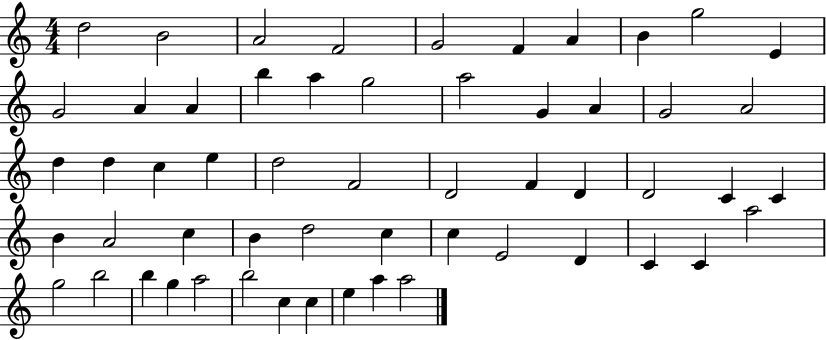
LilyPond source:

{
  \clef treble
  \numericTimeSignature
  \time 4/4
  \key c \major
  d''2 b'2 | a'2 f'2 | g'2 f'4 a'4 | b'4 g''2 e'4 | \break g'2 a'4 a'4 | b''4 a''4 g''2 | a''2 g'4 a'4 | g'2 a'2 | \break d''4 d''4 c''4 e''4 | d''2 f'2 | d'2 f'4 d'4 | d'2 c'4 c'4 | \break b'4 a'2 c''4 | b'4 d''2 c''4 | c''4 e'2 d'4 | c'4 c'4 a''2 | \break g''2 b''2 | b''4 g''4 a''2 | b''2 c''4 c''4 | e''4 a''4 a''2 | \break \bar "|."
}